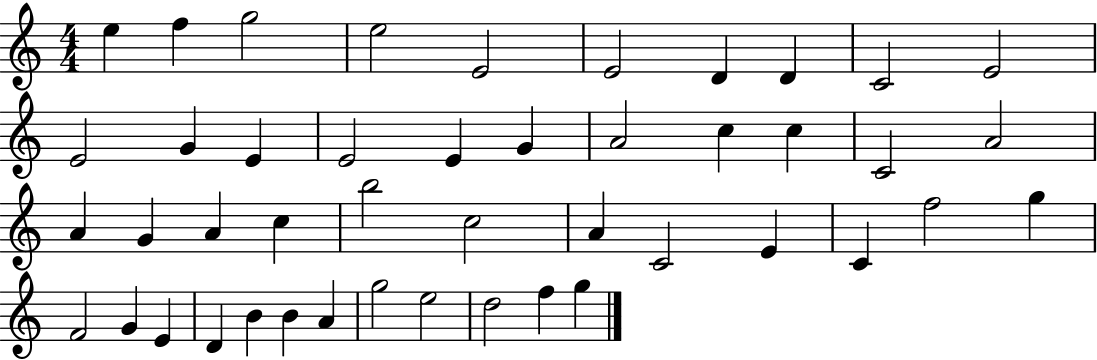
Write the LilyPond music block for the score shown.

{
  \clef treble
  \numericTimeSignature
  \time 4/4
  \key c \major
  e''4 f''4 g''2 | e''2 e'2 | e'2 d'4 d'4 | c'2 e'2 | \break e'2 g'4 e'4 | e'2 e'4 g'4 | a'2 c''4 c''4 | c'2 a'2 | \break a'4 g'4 a'4 c''4 | b''2 c''2 | a'4 c'2 e'4 | c'4 f''2 g''4 | \break f'2 g'4 e'4 | d'4 b'4 b'4 a'4 | g''2 e''2 | d''2 f''4 g''4 | \break \bar "|."
}